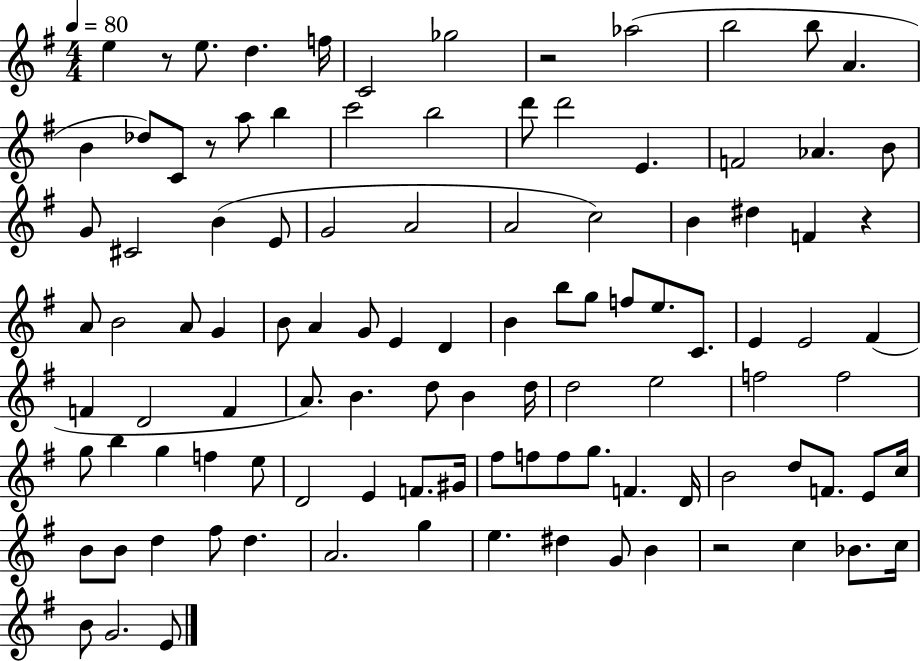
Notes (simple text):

E5/q R/e E5/e. D5/q. F5/s C4/h Gb5/h R/h Ab5/h B5/h B5/e A4/q. B4/q Db5/e C4/e R/e A5/e B5/q C6/h B5/h D6/e D6/h E4/q. F4/h Ab4/q. B4/e G4/e C#4/h B4/q E4/e G4/h A4/h A4/h C5/h B4/q D#5/q F4/q R/q A4/e B4/h A4/e G4/q B4/e A4/q G4/e E4/q D4/q B4/q B5/e G5/e F5/e E5/e. C4/e. E4/q E4/h F#4/q F4/q D4/h F4/q A4/e. B4/q. D5/e B4/q D5/s D5/h E5/h F5/h F5/h G5/e B5/q G5/q F5/q E5/e D4/h E4/q F4/e. G#4/s F#5/e F5/e F5/e G5/e. F4/q. D4/s B4/h D5/e F4/e. E4/e C5/s B4/e B4/e D5/q F#5/e D5/q. A4/h. G5/q E5/q. D#5/q G4/e B4/q R/h C5/q Bb4/e. C5/s B4/e G4/h. E4/e